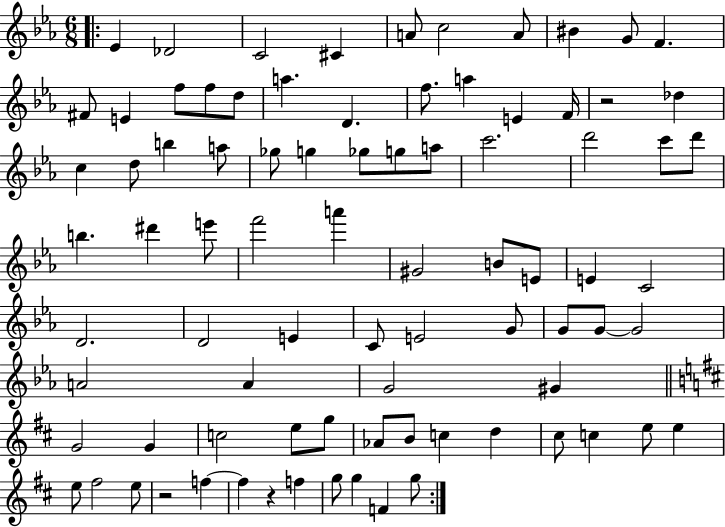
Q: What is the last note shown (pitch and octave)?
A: G5